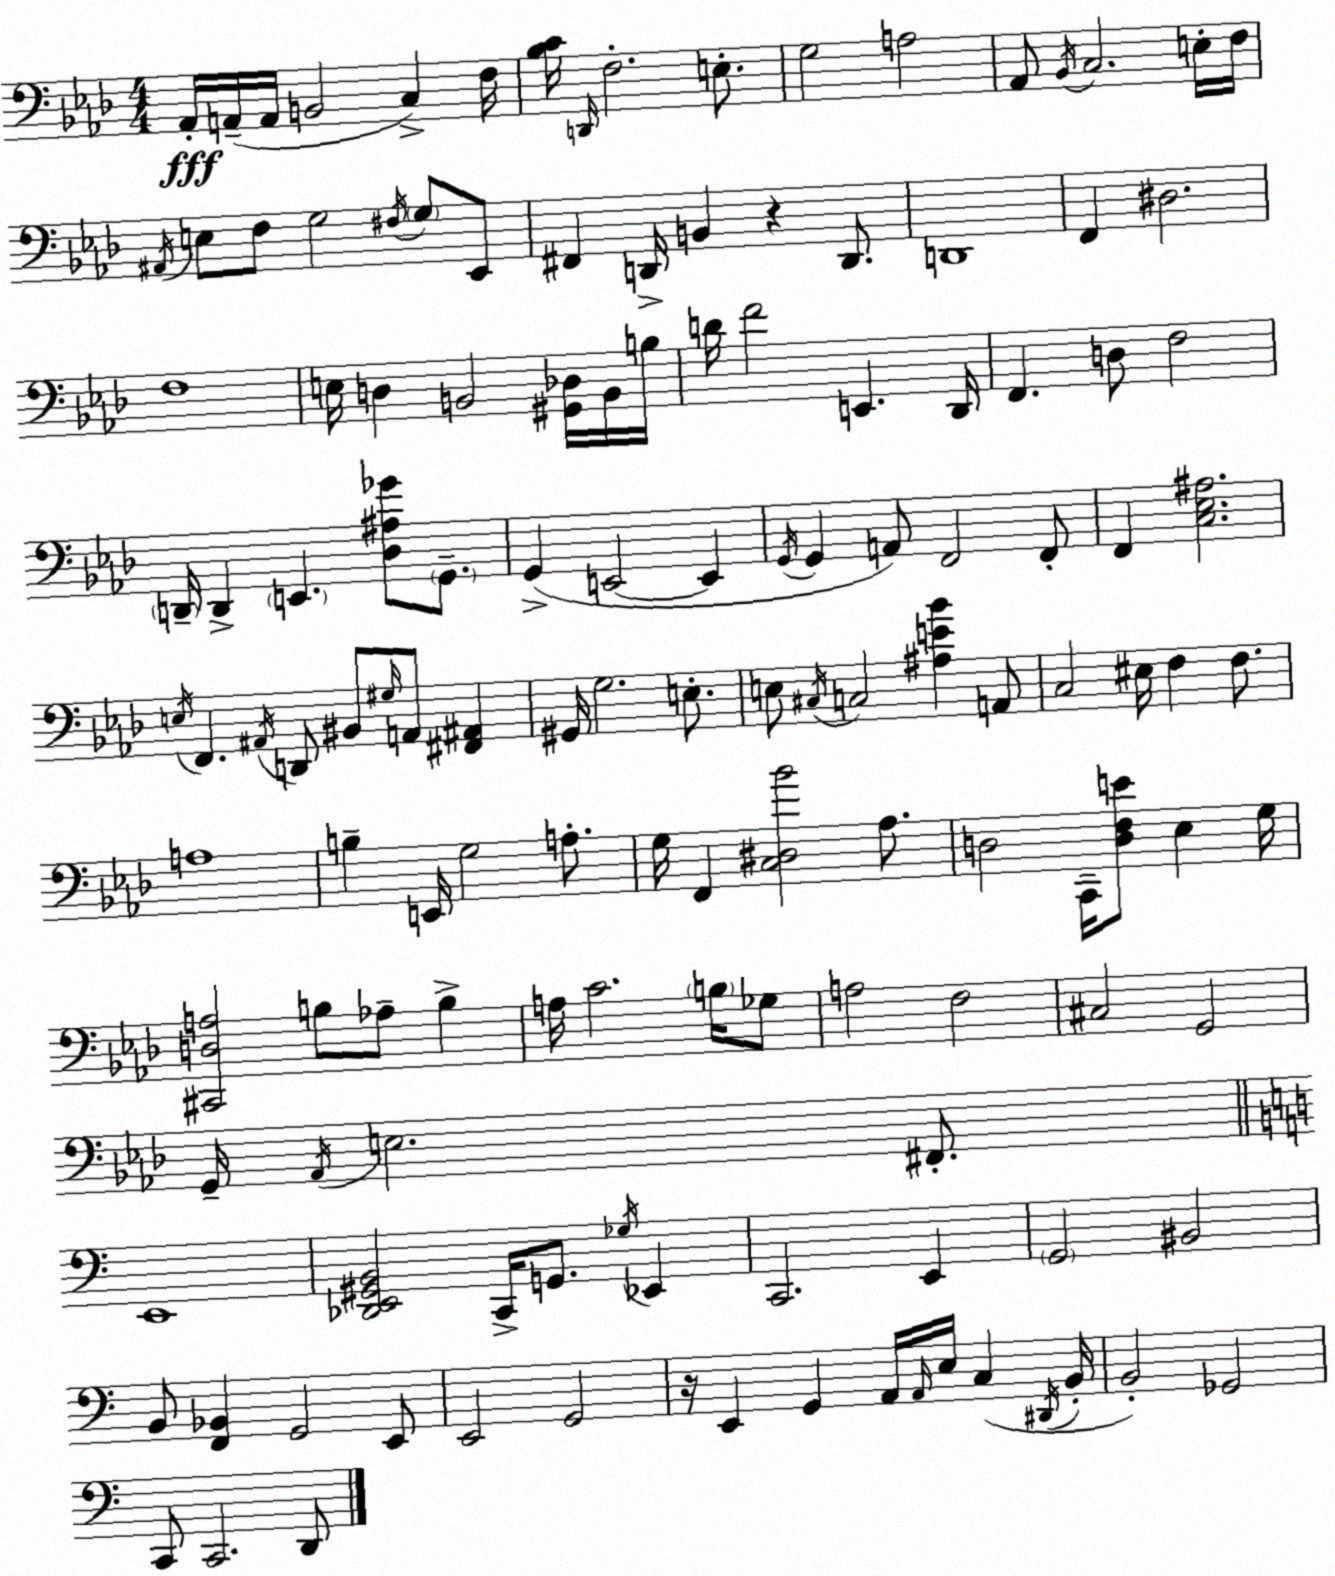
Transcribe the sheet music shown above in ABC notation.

X:1
T:
M:4/4
L:1/8
K:Ab clef=bass
!fff!.A,,/2 (!tenuto!=A,,/2 =A,,/2 =B,,4 !accent!C,2) F,/2 | [B,C]/2 {=D,,/2} .F,6 .=E,3/2 | G,4 =A,4 | A,, {/B,,/2} C,6 .=E,/2 F,/2 |
{/^A,,/2} =E, F, G,4 {/^F,/2} G, _E,, | ^F,,2 !accent!=D,,/2 =B,,2 z2 =D,,3/2 | =D,,8 | F,,2 ^D,6 |
F,8 | =E,/2 =D,2 =B,,4 [^G,,_D,]/2 =B,,/2 =B,/2 | =D/2 F4 =E,,3 _D,,/2 | F,,3 =D, F,4 |
!tenuto!=D,,/2 !accent!=D,,2 =E,,3 [_D,^A,_G] !tenuto!=G,,3/2 | (!accent!G,,2 =E,,4- =E,,2 | {/G,,/2} G,,2 =A,,) F,,4 .F,, | F,,2 [C,E,^A,]6 |
{/=E,/2} F,,3 {/^A,,/2} =D,, ^B,, {^G,/2} =A,, [^F,,^A,,]2 | ^G,,/2 =G,6 .=E,3/2 | =E, {/^C,/2} =C,4 [^A,=EB]2 =A,, | C,4 ^E,/2 F,2 F,3/2 |
=A,8 | !tenuto!=B,2 =E,,/2 G,4 .=A,3/2 | G,/2 F,,2 [C,^D,B]4 A,3/2 | =D,4 !tenuto!C,,/2 [=D,F,=E] _E,2 G,/2 |
[^C,,=D,=A,]4 =B, !tenuto!_A, !accent!=B,2 | =A,/2 C6 =B,/2 _G, | =A,4 F,4 | ^C,4 G,,4 |
!tenuto!G,,/2 {/A,,/2} =E,6 .^F,,3/2 ||
K:C clef=bass
E,,8 | [_D,,E,,^G,,B,,]4 !accent!C,,/2 =G,,3/2 {/_G,/2} _E,,2 | C,,6 E,,2 | G,,4 ^B,,4 |
B,, [F,,_B,,]2 G,,4 E,, | E,,4 G,,4 | z/2 E,,2 G,,2 A,,/2 {A,,/2} E,/2 (C,2 {/^D,,/2} .B,,/2 | .B,,4) _G,,4 |
C,, C,,6 D,, |]